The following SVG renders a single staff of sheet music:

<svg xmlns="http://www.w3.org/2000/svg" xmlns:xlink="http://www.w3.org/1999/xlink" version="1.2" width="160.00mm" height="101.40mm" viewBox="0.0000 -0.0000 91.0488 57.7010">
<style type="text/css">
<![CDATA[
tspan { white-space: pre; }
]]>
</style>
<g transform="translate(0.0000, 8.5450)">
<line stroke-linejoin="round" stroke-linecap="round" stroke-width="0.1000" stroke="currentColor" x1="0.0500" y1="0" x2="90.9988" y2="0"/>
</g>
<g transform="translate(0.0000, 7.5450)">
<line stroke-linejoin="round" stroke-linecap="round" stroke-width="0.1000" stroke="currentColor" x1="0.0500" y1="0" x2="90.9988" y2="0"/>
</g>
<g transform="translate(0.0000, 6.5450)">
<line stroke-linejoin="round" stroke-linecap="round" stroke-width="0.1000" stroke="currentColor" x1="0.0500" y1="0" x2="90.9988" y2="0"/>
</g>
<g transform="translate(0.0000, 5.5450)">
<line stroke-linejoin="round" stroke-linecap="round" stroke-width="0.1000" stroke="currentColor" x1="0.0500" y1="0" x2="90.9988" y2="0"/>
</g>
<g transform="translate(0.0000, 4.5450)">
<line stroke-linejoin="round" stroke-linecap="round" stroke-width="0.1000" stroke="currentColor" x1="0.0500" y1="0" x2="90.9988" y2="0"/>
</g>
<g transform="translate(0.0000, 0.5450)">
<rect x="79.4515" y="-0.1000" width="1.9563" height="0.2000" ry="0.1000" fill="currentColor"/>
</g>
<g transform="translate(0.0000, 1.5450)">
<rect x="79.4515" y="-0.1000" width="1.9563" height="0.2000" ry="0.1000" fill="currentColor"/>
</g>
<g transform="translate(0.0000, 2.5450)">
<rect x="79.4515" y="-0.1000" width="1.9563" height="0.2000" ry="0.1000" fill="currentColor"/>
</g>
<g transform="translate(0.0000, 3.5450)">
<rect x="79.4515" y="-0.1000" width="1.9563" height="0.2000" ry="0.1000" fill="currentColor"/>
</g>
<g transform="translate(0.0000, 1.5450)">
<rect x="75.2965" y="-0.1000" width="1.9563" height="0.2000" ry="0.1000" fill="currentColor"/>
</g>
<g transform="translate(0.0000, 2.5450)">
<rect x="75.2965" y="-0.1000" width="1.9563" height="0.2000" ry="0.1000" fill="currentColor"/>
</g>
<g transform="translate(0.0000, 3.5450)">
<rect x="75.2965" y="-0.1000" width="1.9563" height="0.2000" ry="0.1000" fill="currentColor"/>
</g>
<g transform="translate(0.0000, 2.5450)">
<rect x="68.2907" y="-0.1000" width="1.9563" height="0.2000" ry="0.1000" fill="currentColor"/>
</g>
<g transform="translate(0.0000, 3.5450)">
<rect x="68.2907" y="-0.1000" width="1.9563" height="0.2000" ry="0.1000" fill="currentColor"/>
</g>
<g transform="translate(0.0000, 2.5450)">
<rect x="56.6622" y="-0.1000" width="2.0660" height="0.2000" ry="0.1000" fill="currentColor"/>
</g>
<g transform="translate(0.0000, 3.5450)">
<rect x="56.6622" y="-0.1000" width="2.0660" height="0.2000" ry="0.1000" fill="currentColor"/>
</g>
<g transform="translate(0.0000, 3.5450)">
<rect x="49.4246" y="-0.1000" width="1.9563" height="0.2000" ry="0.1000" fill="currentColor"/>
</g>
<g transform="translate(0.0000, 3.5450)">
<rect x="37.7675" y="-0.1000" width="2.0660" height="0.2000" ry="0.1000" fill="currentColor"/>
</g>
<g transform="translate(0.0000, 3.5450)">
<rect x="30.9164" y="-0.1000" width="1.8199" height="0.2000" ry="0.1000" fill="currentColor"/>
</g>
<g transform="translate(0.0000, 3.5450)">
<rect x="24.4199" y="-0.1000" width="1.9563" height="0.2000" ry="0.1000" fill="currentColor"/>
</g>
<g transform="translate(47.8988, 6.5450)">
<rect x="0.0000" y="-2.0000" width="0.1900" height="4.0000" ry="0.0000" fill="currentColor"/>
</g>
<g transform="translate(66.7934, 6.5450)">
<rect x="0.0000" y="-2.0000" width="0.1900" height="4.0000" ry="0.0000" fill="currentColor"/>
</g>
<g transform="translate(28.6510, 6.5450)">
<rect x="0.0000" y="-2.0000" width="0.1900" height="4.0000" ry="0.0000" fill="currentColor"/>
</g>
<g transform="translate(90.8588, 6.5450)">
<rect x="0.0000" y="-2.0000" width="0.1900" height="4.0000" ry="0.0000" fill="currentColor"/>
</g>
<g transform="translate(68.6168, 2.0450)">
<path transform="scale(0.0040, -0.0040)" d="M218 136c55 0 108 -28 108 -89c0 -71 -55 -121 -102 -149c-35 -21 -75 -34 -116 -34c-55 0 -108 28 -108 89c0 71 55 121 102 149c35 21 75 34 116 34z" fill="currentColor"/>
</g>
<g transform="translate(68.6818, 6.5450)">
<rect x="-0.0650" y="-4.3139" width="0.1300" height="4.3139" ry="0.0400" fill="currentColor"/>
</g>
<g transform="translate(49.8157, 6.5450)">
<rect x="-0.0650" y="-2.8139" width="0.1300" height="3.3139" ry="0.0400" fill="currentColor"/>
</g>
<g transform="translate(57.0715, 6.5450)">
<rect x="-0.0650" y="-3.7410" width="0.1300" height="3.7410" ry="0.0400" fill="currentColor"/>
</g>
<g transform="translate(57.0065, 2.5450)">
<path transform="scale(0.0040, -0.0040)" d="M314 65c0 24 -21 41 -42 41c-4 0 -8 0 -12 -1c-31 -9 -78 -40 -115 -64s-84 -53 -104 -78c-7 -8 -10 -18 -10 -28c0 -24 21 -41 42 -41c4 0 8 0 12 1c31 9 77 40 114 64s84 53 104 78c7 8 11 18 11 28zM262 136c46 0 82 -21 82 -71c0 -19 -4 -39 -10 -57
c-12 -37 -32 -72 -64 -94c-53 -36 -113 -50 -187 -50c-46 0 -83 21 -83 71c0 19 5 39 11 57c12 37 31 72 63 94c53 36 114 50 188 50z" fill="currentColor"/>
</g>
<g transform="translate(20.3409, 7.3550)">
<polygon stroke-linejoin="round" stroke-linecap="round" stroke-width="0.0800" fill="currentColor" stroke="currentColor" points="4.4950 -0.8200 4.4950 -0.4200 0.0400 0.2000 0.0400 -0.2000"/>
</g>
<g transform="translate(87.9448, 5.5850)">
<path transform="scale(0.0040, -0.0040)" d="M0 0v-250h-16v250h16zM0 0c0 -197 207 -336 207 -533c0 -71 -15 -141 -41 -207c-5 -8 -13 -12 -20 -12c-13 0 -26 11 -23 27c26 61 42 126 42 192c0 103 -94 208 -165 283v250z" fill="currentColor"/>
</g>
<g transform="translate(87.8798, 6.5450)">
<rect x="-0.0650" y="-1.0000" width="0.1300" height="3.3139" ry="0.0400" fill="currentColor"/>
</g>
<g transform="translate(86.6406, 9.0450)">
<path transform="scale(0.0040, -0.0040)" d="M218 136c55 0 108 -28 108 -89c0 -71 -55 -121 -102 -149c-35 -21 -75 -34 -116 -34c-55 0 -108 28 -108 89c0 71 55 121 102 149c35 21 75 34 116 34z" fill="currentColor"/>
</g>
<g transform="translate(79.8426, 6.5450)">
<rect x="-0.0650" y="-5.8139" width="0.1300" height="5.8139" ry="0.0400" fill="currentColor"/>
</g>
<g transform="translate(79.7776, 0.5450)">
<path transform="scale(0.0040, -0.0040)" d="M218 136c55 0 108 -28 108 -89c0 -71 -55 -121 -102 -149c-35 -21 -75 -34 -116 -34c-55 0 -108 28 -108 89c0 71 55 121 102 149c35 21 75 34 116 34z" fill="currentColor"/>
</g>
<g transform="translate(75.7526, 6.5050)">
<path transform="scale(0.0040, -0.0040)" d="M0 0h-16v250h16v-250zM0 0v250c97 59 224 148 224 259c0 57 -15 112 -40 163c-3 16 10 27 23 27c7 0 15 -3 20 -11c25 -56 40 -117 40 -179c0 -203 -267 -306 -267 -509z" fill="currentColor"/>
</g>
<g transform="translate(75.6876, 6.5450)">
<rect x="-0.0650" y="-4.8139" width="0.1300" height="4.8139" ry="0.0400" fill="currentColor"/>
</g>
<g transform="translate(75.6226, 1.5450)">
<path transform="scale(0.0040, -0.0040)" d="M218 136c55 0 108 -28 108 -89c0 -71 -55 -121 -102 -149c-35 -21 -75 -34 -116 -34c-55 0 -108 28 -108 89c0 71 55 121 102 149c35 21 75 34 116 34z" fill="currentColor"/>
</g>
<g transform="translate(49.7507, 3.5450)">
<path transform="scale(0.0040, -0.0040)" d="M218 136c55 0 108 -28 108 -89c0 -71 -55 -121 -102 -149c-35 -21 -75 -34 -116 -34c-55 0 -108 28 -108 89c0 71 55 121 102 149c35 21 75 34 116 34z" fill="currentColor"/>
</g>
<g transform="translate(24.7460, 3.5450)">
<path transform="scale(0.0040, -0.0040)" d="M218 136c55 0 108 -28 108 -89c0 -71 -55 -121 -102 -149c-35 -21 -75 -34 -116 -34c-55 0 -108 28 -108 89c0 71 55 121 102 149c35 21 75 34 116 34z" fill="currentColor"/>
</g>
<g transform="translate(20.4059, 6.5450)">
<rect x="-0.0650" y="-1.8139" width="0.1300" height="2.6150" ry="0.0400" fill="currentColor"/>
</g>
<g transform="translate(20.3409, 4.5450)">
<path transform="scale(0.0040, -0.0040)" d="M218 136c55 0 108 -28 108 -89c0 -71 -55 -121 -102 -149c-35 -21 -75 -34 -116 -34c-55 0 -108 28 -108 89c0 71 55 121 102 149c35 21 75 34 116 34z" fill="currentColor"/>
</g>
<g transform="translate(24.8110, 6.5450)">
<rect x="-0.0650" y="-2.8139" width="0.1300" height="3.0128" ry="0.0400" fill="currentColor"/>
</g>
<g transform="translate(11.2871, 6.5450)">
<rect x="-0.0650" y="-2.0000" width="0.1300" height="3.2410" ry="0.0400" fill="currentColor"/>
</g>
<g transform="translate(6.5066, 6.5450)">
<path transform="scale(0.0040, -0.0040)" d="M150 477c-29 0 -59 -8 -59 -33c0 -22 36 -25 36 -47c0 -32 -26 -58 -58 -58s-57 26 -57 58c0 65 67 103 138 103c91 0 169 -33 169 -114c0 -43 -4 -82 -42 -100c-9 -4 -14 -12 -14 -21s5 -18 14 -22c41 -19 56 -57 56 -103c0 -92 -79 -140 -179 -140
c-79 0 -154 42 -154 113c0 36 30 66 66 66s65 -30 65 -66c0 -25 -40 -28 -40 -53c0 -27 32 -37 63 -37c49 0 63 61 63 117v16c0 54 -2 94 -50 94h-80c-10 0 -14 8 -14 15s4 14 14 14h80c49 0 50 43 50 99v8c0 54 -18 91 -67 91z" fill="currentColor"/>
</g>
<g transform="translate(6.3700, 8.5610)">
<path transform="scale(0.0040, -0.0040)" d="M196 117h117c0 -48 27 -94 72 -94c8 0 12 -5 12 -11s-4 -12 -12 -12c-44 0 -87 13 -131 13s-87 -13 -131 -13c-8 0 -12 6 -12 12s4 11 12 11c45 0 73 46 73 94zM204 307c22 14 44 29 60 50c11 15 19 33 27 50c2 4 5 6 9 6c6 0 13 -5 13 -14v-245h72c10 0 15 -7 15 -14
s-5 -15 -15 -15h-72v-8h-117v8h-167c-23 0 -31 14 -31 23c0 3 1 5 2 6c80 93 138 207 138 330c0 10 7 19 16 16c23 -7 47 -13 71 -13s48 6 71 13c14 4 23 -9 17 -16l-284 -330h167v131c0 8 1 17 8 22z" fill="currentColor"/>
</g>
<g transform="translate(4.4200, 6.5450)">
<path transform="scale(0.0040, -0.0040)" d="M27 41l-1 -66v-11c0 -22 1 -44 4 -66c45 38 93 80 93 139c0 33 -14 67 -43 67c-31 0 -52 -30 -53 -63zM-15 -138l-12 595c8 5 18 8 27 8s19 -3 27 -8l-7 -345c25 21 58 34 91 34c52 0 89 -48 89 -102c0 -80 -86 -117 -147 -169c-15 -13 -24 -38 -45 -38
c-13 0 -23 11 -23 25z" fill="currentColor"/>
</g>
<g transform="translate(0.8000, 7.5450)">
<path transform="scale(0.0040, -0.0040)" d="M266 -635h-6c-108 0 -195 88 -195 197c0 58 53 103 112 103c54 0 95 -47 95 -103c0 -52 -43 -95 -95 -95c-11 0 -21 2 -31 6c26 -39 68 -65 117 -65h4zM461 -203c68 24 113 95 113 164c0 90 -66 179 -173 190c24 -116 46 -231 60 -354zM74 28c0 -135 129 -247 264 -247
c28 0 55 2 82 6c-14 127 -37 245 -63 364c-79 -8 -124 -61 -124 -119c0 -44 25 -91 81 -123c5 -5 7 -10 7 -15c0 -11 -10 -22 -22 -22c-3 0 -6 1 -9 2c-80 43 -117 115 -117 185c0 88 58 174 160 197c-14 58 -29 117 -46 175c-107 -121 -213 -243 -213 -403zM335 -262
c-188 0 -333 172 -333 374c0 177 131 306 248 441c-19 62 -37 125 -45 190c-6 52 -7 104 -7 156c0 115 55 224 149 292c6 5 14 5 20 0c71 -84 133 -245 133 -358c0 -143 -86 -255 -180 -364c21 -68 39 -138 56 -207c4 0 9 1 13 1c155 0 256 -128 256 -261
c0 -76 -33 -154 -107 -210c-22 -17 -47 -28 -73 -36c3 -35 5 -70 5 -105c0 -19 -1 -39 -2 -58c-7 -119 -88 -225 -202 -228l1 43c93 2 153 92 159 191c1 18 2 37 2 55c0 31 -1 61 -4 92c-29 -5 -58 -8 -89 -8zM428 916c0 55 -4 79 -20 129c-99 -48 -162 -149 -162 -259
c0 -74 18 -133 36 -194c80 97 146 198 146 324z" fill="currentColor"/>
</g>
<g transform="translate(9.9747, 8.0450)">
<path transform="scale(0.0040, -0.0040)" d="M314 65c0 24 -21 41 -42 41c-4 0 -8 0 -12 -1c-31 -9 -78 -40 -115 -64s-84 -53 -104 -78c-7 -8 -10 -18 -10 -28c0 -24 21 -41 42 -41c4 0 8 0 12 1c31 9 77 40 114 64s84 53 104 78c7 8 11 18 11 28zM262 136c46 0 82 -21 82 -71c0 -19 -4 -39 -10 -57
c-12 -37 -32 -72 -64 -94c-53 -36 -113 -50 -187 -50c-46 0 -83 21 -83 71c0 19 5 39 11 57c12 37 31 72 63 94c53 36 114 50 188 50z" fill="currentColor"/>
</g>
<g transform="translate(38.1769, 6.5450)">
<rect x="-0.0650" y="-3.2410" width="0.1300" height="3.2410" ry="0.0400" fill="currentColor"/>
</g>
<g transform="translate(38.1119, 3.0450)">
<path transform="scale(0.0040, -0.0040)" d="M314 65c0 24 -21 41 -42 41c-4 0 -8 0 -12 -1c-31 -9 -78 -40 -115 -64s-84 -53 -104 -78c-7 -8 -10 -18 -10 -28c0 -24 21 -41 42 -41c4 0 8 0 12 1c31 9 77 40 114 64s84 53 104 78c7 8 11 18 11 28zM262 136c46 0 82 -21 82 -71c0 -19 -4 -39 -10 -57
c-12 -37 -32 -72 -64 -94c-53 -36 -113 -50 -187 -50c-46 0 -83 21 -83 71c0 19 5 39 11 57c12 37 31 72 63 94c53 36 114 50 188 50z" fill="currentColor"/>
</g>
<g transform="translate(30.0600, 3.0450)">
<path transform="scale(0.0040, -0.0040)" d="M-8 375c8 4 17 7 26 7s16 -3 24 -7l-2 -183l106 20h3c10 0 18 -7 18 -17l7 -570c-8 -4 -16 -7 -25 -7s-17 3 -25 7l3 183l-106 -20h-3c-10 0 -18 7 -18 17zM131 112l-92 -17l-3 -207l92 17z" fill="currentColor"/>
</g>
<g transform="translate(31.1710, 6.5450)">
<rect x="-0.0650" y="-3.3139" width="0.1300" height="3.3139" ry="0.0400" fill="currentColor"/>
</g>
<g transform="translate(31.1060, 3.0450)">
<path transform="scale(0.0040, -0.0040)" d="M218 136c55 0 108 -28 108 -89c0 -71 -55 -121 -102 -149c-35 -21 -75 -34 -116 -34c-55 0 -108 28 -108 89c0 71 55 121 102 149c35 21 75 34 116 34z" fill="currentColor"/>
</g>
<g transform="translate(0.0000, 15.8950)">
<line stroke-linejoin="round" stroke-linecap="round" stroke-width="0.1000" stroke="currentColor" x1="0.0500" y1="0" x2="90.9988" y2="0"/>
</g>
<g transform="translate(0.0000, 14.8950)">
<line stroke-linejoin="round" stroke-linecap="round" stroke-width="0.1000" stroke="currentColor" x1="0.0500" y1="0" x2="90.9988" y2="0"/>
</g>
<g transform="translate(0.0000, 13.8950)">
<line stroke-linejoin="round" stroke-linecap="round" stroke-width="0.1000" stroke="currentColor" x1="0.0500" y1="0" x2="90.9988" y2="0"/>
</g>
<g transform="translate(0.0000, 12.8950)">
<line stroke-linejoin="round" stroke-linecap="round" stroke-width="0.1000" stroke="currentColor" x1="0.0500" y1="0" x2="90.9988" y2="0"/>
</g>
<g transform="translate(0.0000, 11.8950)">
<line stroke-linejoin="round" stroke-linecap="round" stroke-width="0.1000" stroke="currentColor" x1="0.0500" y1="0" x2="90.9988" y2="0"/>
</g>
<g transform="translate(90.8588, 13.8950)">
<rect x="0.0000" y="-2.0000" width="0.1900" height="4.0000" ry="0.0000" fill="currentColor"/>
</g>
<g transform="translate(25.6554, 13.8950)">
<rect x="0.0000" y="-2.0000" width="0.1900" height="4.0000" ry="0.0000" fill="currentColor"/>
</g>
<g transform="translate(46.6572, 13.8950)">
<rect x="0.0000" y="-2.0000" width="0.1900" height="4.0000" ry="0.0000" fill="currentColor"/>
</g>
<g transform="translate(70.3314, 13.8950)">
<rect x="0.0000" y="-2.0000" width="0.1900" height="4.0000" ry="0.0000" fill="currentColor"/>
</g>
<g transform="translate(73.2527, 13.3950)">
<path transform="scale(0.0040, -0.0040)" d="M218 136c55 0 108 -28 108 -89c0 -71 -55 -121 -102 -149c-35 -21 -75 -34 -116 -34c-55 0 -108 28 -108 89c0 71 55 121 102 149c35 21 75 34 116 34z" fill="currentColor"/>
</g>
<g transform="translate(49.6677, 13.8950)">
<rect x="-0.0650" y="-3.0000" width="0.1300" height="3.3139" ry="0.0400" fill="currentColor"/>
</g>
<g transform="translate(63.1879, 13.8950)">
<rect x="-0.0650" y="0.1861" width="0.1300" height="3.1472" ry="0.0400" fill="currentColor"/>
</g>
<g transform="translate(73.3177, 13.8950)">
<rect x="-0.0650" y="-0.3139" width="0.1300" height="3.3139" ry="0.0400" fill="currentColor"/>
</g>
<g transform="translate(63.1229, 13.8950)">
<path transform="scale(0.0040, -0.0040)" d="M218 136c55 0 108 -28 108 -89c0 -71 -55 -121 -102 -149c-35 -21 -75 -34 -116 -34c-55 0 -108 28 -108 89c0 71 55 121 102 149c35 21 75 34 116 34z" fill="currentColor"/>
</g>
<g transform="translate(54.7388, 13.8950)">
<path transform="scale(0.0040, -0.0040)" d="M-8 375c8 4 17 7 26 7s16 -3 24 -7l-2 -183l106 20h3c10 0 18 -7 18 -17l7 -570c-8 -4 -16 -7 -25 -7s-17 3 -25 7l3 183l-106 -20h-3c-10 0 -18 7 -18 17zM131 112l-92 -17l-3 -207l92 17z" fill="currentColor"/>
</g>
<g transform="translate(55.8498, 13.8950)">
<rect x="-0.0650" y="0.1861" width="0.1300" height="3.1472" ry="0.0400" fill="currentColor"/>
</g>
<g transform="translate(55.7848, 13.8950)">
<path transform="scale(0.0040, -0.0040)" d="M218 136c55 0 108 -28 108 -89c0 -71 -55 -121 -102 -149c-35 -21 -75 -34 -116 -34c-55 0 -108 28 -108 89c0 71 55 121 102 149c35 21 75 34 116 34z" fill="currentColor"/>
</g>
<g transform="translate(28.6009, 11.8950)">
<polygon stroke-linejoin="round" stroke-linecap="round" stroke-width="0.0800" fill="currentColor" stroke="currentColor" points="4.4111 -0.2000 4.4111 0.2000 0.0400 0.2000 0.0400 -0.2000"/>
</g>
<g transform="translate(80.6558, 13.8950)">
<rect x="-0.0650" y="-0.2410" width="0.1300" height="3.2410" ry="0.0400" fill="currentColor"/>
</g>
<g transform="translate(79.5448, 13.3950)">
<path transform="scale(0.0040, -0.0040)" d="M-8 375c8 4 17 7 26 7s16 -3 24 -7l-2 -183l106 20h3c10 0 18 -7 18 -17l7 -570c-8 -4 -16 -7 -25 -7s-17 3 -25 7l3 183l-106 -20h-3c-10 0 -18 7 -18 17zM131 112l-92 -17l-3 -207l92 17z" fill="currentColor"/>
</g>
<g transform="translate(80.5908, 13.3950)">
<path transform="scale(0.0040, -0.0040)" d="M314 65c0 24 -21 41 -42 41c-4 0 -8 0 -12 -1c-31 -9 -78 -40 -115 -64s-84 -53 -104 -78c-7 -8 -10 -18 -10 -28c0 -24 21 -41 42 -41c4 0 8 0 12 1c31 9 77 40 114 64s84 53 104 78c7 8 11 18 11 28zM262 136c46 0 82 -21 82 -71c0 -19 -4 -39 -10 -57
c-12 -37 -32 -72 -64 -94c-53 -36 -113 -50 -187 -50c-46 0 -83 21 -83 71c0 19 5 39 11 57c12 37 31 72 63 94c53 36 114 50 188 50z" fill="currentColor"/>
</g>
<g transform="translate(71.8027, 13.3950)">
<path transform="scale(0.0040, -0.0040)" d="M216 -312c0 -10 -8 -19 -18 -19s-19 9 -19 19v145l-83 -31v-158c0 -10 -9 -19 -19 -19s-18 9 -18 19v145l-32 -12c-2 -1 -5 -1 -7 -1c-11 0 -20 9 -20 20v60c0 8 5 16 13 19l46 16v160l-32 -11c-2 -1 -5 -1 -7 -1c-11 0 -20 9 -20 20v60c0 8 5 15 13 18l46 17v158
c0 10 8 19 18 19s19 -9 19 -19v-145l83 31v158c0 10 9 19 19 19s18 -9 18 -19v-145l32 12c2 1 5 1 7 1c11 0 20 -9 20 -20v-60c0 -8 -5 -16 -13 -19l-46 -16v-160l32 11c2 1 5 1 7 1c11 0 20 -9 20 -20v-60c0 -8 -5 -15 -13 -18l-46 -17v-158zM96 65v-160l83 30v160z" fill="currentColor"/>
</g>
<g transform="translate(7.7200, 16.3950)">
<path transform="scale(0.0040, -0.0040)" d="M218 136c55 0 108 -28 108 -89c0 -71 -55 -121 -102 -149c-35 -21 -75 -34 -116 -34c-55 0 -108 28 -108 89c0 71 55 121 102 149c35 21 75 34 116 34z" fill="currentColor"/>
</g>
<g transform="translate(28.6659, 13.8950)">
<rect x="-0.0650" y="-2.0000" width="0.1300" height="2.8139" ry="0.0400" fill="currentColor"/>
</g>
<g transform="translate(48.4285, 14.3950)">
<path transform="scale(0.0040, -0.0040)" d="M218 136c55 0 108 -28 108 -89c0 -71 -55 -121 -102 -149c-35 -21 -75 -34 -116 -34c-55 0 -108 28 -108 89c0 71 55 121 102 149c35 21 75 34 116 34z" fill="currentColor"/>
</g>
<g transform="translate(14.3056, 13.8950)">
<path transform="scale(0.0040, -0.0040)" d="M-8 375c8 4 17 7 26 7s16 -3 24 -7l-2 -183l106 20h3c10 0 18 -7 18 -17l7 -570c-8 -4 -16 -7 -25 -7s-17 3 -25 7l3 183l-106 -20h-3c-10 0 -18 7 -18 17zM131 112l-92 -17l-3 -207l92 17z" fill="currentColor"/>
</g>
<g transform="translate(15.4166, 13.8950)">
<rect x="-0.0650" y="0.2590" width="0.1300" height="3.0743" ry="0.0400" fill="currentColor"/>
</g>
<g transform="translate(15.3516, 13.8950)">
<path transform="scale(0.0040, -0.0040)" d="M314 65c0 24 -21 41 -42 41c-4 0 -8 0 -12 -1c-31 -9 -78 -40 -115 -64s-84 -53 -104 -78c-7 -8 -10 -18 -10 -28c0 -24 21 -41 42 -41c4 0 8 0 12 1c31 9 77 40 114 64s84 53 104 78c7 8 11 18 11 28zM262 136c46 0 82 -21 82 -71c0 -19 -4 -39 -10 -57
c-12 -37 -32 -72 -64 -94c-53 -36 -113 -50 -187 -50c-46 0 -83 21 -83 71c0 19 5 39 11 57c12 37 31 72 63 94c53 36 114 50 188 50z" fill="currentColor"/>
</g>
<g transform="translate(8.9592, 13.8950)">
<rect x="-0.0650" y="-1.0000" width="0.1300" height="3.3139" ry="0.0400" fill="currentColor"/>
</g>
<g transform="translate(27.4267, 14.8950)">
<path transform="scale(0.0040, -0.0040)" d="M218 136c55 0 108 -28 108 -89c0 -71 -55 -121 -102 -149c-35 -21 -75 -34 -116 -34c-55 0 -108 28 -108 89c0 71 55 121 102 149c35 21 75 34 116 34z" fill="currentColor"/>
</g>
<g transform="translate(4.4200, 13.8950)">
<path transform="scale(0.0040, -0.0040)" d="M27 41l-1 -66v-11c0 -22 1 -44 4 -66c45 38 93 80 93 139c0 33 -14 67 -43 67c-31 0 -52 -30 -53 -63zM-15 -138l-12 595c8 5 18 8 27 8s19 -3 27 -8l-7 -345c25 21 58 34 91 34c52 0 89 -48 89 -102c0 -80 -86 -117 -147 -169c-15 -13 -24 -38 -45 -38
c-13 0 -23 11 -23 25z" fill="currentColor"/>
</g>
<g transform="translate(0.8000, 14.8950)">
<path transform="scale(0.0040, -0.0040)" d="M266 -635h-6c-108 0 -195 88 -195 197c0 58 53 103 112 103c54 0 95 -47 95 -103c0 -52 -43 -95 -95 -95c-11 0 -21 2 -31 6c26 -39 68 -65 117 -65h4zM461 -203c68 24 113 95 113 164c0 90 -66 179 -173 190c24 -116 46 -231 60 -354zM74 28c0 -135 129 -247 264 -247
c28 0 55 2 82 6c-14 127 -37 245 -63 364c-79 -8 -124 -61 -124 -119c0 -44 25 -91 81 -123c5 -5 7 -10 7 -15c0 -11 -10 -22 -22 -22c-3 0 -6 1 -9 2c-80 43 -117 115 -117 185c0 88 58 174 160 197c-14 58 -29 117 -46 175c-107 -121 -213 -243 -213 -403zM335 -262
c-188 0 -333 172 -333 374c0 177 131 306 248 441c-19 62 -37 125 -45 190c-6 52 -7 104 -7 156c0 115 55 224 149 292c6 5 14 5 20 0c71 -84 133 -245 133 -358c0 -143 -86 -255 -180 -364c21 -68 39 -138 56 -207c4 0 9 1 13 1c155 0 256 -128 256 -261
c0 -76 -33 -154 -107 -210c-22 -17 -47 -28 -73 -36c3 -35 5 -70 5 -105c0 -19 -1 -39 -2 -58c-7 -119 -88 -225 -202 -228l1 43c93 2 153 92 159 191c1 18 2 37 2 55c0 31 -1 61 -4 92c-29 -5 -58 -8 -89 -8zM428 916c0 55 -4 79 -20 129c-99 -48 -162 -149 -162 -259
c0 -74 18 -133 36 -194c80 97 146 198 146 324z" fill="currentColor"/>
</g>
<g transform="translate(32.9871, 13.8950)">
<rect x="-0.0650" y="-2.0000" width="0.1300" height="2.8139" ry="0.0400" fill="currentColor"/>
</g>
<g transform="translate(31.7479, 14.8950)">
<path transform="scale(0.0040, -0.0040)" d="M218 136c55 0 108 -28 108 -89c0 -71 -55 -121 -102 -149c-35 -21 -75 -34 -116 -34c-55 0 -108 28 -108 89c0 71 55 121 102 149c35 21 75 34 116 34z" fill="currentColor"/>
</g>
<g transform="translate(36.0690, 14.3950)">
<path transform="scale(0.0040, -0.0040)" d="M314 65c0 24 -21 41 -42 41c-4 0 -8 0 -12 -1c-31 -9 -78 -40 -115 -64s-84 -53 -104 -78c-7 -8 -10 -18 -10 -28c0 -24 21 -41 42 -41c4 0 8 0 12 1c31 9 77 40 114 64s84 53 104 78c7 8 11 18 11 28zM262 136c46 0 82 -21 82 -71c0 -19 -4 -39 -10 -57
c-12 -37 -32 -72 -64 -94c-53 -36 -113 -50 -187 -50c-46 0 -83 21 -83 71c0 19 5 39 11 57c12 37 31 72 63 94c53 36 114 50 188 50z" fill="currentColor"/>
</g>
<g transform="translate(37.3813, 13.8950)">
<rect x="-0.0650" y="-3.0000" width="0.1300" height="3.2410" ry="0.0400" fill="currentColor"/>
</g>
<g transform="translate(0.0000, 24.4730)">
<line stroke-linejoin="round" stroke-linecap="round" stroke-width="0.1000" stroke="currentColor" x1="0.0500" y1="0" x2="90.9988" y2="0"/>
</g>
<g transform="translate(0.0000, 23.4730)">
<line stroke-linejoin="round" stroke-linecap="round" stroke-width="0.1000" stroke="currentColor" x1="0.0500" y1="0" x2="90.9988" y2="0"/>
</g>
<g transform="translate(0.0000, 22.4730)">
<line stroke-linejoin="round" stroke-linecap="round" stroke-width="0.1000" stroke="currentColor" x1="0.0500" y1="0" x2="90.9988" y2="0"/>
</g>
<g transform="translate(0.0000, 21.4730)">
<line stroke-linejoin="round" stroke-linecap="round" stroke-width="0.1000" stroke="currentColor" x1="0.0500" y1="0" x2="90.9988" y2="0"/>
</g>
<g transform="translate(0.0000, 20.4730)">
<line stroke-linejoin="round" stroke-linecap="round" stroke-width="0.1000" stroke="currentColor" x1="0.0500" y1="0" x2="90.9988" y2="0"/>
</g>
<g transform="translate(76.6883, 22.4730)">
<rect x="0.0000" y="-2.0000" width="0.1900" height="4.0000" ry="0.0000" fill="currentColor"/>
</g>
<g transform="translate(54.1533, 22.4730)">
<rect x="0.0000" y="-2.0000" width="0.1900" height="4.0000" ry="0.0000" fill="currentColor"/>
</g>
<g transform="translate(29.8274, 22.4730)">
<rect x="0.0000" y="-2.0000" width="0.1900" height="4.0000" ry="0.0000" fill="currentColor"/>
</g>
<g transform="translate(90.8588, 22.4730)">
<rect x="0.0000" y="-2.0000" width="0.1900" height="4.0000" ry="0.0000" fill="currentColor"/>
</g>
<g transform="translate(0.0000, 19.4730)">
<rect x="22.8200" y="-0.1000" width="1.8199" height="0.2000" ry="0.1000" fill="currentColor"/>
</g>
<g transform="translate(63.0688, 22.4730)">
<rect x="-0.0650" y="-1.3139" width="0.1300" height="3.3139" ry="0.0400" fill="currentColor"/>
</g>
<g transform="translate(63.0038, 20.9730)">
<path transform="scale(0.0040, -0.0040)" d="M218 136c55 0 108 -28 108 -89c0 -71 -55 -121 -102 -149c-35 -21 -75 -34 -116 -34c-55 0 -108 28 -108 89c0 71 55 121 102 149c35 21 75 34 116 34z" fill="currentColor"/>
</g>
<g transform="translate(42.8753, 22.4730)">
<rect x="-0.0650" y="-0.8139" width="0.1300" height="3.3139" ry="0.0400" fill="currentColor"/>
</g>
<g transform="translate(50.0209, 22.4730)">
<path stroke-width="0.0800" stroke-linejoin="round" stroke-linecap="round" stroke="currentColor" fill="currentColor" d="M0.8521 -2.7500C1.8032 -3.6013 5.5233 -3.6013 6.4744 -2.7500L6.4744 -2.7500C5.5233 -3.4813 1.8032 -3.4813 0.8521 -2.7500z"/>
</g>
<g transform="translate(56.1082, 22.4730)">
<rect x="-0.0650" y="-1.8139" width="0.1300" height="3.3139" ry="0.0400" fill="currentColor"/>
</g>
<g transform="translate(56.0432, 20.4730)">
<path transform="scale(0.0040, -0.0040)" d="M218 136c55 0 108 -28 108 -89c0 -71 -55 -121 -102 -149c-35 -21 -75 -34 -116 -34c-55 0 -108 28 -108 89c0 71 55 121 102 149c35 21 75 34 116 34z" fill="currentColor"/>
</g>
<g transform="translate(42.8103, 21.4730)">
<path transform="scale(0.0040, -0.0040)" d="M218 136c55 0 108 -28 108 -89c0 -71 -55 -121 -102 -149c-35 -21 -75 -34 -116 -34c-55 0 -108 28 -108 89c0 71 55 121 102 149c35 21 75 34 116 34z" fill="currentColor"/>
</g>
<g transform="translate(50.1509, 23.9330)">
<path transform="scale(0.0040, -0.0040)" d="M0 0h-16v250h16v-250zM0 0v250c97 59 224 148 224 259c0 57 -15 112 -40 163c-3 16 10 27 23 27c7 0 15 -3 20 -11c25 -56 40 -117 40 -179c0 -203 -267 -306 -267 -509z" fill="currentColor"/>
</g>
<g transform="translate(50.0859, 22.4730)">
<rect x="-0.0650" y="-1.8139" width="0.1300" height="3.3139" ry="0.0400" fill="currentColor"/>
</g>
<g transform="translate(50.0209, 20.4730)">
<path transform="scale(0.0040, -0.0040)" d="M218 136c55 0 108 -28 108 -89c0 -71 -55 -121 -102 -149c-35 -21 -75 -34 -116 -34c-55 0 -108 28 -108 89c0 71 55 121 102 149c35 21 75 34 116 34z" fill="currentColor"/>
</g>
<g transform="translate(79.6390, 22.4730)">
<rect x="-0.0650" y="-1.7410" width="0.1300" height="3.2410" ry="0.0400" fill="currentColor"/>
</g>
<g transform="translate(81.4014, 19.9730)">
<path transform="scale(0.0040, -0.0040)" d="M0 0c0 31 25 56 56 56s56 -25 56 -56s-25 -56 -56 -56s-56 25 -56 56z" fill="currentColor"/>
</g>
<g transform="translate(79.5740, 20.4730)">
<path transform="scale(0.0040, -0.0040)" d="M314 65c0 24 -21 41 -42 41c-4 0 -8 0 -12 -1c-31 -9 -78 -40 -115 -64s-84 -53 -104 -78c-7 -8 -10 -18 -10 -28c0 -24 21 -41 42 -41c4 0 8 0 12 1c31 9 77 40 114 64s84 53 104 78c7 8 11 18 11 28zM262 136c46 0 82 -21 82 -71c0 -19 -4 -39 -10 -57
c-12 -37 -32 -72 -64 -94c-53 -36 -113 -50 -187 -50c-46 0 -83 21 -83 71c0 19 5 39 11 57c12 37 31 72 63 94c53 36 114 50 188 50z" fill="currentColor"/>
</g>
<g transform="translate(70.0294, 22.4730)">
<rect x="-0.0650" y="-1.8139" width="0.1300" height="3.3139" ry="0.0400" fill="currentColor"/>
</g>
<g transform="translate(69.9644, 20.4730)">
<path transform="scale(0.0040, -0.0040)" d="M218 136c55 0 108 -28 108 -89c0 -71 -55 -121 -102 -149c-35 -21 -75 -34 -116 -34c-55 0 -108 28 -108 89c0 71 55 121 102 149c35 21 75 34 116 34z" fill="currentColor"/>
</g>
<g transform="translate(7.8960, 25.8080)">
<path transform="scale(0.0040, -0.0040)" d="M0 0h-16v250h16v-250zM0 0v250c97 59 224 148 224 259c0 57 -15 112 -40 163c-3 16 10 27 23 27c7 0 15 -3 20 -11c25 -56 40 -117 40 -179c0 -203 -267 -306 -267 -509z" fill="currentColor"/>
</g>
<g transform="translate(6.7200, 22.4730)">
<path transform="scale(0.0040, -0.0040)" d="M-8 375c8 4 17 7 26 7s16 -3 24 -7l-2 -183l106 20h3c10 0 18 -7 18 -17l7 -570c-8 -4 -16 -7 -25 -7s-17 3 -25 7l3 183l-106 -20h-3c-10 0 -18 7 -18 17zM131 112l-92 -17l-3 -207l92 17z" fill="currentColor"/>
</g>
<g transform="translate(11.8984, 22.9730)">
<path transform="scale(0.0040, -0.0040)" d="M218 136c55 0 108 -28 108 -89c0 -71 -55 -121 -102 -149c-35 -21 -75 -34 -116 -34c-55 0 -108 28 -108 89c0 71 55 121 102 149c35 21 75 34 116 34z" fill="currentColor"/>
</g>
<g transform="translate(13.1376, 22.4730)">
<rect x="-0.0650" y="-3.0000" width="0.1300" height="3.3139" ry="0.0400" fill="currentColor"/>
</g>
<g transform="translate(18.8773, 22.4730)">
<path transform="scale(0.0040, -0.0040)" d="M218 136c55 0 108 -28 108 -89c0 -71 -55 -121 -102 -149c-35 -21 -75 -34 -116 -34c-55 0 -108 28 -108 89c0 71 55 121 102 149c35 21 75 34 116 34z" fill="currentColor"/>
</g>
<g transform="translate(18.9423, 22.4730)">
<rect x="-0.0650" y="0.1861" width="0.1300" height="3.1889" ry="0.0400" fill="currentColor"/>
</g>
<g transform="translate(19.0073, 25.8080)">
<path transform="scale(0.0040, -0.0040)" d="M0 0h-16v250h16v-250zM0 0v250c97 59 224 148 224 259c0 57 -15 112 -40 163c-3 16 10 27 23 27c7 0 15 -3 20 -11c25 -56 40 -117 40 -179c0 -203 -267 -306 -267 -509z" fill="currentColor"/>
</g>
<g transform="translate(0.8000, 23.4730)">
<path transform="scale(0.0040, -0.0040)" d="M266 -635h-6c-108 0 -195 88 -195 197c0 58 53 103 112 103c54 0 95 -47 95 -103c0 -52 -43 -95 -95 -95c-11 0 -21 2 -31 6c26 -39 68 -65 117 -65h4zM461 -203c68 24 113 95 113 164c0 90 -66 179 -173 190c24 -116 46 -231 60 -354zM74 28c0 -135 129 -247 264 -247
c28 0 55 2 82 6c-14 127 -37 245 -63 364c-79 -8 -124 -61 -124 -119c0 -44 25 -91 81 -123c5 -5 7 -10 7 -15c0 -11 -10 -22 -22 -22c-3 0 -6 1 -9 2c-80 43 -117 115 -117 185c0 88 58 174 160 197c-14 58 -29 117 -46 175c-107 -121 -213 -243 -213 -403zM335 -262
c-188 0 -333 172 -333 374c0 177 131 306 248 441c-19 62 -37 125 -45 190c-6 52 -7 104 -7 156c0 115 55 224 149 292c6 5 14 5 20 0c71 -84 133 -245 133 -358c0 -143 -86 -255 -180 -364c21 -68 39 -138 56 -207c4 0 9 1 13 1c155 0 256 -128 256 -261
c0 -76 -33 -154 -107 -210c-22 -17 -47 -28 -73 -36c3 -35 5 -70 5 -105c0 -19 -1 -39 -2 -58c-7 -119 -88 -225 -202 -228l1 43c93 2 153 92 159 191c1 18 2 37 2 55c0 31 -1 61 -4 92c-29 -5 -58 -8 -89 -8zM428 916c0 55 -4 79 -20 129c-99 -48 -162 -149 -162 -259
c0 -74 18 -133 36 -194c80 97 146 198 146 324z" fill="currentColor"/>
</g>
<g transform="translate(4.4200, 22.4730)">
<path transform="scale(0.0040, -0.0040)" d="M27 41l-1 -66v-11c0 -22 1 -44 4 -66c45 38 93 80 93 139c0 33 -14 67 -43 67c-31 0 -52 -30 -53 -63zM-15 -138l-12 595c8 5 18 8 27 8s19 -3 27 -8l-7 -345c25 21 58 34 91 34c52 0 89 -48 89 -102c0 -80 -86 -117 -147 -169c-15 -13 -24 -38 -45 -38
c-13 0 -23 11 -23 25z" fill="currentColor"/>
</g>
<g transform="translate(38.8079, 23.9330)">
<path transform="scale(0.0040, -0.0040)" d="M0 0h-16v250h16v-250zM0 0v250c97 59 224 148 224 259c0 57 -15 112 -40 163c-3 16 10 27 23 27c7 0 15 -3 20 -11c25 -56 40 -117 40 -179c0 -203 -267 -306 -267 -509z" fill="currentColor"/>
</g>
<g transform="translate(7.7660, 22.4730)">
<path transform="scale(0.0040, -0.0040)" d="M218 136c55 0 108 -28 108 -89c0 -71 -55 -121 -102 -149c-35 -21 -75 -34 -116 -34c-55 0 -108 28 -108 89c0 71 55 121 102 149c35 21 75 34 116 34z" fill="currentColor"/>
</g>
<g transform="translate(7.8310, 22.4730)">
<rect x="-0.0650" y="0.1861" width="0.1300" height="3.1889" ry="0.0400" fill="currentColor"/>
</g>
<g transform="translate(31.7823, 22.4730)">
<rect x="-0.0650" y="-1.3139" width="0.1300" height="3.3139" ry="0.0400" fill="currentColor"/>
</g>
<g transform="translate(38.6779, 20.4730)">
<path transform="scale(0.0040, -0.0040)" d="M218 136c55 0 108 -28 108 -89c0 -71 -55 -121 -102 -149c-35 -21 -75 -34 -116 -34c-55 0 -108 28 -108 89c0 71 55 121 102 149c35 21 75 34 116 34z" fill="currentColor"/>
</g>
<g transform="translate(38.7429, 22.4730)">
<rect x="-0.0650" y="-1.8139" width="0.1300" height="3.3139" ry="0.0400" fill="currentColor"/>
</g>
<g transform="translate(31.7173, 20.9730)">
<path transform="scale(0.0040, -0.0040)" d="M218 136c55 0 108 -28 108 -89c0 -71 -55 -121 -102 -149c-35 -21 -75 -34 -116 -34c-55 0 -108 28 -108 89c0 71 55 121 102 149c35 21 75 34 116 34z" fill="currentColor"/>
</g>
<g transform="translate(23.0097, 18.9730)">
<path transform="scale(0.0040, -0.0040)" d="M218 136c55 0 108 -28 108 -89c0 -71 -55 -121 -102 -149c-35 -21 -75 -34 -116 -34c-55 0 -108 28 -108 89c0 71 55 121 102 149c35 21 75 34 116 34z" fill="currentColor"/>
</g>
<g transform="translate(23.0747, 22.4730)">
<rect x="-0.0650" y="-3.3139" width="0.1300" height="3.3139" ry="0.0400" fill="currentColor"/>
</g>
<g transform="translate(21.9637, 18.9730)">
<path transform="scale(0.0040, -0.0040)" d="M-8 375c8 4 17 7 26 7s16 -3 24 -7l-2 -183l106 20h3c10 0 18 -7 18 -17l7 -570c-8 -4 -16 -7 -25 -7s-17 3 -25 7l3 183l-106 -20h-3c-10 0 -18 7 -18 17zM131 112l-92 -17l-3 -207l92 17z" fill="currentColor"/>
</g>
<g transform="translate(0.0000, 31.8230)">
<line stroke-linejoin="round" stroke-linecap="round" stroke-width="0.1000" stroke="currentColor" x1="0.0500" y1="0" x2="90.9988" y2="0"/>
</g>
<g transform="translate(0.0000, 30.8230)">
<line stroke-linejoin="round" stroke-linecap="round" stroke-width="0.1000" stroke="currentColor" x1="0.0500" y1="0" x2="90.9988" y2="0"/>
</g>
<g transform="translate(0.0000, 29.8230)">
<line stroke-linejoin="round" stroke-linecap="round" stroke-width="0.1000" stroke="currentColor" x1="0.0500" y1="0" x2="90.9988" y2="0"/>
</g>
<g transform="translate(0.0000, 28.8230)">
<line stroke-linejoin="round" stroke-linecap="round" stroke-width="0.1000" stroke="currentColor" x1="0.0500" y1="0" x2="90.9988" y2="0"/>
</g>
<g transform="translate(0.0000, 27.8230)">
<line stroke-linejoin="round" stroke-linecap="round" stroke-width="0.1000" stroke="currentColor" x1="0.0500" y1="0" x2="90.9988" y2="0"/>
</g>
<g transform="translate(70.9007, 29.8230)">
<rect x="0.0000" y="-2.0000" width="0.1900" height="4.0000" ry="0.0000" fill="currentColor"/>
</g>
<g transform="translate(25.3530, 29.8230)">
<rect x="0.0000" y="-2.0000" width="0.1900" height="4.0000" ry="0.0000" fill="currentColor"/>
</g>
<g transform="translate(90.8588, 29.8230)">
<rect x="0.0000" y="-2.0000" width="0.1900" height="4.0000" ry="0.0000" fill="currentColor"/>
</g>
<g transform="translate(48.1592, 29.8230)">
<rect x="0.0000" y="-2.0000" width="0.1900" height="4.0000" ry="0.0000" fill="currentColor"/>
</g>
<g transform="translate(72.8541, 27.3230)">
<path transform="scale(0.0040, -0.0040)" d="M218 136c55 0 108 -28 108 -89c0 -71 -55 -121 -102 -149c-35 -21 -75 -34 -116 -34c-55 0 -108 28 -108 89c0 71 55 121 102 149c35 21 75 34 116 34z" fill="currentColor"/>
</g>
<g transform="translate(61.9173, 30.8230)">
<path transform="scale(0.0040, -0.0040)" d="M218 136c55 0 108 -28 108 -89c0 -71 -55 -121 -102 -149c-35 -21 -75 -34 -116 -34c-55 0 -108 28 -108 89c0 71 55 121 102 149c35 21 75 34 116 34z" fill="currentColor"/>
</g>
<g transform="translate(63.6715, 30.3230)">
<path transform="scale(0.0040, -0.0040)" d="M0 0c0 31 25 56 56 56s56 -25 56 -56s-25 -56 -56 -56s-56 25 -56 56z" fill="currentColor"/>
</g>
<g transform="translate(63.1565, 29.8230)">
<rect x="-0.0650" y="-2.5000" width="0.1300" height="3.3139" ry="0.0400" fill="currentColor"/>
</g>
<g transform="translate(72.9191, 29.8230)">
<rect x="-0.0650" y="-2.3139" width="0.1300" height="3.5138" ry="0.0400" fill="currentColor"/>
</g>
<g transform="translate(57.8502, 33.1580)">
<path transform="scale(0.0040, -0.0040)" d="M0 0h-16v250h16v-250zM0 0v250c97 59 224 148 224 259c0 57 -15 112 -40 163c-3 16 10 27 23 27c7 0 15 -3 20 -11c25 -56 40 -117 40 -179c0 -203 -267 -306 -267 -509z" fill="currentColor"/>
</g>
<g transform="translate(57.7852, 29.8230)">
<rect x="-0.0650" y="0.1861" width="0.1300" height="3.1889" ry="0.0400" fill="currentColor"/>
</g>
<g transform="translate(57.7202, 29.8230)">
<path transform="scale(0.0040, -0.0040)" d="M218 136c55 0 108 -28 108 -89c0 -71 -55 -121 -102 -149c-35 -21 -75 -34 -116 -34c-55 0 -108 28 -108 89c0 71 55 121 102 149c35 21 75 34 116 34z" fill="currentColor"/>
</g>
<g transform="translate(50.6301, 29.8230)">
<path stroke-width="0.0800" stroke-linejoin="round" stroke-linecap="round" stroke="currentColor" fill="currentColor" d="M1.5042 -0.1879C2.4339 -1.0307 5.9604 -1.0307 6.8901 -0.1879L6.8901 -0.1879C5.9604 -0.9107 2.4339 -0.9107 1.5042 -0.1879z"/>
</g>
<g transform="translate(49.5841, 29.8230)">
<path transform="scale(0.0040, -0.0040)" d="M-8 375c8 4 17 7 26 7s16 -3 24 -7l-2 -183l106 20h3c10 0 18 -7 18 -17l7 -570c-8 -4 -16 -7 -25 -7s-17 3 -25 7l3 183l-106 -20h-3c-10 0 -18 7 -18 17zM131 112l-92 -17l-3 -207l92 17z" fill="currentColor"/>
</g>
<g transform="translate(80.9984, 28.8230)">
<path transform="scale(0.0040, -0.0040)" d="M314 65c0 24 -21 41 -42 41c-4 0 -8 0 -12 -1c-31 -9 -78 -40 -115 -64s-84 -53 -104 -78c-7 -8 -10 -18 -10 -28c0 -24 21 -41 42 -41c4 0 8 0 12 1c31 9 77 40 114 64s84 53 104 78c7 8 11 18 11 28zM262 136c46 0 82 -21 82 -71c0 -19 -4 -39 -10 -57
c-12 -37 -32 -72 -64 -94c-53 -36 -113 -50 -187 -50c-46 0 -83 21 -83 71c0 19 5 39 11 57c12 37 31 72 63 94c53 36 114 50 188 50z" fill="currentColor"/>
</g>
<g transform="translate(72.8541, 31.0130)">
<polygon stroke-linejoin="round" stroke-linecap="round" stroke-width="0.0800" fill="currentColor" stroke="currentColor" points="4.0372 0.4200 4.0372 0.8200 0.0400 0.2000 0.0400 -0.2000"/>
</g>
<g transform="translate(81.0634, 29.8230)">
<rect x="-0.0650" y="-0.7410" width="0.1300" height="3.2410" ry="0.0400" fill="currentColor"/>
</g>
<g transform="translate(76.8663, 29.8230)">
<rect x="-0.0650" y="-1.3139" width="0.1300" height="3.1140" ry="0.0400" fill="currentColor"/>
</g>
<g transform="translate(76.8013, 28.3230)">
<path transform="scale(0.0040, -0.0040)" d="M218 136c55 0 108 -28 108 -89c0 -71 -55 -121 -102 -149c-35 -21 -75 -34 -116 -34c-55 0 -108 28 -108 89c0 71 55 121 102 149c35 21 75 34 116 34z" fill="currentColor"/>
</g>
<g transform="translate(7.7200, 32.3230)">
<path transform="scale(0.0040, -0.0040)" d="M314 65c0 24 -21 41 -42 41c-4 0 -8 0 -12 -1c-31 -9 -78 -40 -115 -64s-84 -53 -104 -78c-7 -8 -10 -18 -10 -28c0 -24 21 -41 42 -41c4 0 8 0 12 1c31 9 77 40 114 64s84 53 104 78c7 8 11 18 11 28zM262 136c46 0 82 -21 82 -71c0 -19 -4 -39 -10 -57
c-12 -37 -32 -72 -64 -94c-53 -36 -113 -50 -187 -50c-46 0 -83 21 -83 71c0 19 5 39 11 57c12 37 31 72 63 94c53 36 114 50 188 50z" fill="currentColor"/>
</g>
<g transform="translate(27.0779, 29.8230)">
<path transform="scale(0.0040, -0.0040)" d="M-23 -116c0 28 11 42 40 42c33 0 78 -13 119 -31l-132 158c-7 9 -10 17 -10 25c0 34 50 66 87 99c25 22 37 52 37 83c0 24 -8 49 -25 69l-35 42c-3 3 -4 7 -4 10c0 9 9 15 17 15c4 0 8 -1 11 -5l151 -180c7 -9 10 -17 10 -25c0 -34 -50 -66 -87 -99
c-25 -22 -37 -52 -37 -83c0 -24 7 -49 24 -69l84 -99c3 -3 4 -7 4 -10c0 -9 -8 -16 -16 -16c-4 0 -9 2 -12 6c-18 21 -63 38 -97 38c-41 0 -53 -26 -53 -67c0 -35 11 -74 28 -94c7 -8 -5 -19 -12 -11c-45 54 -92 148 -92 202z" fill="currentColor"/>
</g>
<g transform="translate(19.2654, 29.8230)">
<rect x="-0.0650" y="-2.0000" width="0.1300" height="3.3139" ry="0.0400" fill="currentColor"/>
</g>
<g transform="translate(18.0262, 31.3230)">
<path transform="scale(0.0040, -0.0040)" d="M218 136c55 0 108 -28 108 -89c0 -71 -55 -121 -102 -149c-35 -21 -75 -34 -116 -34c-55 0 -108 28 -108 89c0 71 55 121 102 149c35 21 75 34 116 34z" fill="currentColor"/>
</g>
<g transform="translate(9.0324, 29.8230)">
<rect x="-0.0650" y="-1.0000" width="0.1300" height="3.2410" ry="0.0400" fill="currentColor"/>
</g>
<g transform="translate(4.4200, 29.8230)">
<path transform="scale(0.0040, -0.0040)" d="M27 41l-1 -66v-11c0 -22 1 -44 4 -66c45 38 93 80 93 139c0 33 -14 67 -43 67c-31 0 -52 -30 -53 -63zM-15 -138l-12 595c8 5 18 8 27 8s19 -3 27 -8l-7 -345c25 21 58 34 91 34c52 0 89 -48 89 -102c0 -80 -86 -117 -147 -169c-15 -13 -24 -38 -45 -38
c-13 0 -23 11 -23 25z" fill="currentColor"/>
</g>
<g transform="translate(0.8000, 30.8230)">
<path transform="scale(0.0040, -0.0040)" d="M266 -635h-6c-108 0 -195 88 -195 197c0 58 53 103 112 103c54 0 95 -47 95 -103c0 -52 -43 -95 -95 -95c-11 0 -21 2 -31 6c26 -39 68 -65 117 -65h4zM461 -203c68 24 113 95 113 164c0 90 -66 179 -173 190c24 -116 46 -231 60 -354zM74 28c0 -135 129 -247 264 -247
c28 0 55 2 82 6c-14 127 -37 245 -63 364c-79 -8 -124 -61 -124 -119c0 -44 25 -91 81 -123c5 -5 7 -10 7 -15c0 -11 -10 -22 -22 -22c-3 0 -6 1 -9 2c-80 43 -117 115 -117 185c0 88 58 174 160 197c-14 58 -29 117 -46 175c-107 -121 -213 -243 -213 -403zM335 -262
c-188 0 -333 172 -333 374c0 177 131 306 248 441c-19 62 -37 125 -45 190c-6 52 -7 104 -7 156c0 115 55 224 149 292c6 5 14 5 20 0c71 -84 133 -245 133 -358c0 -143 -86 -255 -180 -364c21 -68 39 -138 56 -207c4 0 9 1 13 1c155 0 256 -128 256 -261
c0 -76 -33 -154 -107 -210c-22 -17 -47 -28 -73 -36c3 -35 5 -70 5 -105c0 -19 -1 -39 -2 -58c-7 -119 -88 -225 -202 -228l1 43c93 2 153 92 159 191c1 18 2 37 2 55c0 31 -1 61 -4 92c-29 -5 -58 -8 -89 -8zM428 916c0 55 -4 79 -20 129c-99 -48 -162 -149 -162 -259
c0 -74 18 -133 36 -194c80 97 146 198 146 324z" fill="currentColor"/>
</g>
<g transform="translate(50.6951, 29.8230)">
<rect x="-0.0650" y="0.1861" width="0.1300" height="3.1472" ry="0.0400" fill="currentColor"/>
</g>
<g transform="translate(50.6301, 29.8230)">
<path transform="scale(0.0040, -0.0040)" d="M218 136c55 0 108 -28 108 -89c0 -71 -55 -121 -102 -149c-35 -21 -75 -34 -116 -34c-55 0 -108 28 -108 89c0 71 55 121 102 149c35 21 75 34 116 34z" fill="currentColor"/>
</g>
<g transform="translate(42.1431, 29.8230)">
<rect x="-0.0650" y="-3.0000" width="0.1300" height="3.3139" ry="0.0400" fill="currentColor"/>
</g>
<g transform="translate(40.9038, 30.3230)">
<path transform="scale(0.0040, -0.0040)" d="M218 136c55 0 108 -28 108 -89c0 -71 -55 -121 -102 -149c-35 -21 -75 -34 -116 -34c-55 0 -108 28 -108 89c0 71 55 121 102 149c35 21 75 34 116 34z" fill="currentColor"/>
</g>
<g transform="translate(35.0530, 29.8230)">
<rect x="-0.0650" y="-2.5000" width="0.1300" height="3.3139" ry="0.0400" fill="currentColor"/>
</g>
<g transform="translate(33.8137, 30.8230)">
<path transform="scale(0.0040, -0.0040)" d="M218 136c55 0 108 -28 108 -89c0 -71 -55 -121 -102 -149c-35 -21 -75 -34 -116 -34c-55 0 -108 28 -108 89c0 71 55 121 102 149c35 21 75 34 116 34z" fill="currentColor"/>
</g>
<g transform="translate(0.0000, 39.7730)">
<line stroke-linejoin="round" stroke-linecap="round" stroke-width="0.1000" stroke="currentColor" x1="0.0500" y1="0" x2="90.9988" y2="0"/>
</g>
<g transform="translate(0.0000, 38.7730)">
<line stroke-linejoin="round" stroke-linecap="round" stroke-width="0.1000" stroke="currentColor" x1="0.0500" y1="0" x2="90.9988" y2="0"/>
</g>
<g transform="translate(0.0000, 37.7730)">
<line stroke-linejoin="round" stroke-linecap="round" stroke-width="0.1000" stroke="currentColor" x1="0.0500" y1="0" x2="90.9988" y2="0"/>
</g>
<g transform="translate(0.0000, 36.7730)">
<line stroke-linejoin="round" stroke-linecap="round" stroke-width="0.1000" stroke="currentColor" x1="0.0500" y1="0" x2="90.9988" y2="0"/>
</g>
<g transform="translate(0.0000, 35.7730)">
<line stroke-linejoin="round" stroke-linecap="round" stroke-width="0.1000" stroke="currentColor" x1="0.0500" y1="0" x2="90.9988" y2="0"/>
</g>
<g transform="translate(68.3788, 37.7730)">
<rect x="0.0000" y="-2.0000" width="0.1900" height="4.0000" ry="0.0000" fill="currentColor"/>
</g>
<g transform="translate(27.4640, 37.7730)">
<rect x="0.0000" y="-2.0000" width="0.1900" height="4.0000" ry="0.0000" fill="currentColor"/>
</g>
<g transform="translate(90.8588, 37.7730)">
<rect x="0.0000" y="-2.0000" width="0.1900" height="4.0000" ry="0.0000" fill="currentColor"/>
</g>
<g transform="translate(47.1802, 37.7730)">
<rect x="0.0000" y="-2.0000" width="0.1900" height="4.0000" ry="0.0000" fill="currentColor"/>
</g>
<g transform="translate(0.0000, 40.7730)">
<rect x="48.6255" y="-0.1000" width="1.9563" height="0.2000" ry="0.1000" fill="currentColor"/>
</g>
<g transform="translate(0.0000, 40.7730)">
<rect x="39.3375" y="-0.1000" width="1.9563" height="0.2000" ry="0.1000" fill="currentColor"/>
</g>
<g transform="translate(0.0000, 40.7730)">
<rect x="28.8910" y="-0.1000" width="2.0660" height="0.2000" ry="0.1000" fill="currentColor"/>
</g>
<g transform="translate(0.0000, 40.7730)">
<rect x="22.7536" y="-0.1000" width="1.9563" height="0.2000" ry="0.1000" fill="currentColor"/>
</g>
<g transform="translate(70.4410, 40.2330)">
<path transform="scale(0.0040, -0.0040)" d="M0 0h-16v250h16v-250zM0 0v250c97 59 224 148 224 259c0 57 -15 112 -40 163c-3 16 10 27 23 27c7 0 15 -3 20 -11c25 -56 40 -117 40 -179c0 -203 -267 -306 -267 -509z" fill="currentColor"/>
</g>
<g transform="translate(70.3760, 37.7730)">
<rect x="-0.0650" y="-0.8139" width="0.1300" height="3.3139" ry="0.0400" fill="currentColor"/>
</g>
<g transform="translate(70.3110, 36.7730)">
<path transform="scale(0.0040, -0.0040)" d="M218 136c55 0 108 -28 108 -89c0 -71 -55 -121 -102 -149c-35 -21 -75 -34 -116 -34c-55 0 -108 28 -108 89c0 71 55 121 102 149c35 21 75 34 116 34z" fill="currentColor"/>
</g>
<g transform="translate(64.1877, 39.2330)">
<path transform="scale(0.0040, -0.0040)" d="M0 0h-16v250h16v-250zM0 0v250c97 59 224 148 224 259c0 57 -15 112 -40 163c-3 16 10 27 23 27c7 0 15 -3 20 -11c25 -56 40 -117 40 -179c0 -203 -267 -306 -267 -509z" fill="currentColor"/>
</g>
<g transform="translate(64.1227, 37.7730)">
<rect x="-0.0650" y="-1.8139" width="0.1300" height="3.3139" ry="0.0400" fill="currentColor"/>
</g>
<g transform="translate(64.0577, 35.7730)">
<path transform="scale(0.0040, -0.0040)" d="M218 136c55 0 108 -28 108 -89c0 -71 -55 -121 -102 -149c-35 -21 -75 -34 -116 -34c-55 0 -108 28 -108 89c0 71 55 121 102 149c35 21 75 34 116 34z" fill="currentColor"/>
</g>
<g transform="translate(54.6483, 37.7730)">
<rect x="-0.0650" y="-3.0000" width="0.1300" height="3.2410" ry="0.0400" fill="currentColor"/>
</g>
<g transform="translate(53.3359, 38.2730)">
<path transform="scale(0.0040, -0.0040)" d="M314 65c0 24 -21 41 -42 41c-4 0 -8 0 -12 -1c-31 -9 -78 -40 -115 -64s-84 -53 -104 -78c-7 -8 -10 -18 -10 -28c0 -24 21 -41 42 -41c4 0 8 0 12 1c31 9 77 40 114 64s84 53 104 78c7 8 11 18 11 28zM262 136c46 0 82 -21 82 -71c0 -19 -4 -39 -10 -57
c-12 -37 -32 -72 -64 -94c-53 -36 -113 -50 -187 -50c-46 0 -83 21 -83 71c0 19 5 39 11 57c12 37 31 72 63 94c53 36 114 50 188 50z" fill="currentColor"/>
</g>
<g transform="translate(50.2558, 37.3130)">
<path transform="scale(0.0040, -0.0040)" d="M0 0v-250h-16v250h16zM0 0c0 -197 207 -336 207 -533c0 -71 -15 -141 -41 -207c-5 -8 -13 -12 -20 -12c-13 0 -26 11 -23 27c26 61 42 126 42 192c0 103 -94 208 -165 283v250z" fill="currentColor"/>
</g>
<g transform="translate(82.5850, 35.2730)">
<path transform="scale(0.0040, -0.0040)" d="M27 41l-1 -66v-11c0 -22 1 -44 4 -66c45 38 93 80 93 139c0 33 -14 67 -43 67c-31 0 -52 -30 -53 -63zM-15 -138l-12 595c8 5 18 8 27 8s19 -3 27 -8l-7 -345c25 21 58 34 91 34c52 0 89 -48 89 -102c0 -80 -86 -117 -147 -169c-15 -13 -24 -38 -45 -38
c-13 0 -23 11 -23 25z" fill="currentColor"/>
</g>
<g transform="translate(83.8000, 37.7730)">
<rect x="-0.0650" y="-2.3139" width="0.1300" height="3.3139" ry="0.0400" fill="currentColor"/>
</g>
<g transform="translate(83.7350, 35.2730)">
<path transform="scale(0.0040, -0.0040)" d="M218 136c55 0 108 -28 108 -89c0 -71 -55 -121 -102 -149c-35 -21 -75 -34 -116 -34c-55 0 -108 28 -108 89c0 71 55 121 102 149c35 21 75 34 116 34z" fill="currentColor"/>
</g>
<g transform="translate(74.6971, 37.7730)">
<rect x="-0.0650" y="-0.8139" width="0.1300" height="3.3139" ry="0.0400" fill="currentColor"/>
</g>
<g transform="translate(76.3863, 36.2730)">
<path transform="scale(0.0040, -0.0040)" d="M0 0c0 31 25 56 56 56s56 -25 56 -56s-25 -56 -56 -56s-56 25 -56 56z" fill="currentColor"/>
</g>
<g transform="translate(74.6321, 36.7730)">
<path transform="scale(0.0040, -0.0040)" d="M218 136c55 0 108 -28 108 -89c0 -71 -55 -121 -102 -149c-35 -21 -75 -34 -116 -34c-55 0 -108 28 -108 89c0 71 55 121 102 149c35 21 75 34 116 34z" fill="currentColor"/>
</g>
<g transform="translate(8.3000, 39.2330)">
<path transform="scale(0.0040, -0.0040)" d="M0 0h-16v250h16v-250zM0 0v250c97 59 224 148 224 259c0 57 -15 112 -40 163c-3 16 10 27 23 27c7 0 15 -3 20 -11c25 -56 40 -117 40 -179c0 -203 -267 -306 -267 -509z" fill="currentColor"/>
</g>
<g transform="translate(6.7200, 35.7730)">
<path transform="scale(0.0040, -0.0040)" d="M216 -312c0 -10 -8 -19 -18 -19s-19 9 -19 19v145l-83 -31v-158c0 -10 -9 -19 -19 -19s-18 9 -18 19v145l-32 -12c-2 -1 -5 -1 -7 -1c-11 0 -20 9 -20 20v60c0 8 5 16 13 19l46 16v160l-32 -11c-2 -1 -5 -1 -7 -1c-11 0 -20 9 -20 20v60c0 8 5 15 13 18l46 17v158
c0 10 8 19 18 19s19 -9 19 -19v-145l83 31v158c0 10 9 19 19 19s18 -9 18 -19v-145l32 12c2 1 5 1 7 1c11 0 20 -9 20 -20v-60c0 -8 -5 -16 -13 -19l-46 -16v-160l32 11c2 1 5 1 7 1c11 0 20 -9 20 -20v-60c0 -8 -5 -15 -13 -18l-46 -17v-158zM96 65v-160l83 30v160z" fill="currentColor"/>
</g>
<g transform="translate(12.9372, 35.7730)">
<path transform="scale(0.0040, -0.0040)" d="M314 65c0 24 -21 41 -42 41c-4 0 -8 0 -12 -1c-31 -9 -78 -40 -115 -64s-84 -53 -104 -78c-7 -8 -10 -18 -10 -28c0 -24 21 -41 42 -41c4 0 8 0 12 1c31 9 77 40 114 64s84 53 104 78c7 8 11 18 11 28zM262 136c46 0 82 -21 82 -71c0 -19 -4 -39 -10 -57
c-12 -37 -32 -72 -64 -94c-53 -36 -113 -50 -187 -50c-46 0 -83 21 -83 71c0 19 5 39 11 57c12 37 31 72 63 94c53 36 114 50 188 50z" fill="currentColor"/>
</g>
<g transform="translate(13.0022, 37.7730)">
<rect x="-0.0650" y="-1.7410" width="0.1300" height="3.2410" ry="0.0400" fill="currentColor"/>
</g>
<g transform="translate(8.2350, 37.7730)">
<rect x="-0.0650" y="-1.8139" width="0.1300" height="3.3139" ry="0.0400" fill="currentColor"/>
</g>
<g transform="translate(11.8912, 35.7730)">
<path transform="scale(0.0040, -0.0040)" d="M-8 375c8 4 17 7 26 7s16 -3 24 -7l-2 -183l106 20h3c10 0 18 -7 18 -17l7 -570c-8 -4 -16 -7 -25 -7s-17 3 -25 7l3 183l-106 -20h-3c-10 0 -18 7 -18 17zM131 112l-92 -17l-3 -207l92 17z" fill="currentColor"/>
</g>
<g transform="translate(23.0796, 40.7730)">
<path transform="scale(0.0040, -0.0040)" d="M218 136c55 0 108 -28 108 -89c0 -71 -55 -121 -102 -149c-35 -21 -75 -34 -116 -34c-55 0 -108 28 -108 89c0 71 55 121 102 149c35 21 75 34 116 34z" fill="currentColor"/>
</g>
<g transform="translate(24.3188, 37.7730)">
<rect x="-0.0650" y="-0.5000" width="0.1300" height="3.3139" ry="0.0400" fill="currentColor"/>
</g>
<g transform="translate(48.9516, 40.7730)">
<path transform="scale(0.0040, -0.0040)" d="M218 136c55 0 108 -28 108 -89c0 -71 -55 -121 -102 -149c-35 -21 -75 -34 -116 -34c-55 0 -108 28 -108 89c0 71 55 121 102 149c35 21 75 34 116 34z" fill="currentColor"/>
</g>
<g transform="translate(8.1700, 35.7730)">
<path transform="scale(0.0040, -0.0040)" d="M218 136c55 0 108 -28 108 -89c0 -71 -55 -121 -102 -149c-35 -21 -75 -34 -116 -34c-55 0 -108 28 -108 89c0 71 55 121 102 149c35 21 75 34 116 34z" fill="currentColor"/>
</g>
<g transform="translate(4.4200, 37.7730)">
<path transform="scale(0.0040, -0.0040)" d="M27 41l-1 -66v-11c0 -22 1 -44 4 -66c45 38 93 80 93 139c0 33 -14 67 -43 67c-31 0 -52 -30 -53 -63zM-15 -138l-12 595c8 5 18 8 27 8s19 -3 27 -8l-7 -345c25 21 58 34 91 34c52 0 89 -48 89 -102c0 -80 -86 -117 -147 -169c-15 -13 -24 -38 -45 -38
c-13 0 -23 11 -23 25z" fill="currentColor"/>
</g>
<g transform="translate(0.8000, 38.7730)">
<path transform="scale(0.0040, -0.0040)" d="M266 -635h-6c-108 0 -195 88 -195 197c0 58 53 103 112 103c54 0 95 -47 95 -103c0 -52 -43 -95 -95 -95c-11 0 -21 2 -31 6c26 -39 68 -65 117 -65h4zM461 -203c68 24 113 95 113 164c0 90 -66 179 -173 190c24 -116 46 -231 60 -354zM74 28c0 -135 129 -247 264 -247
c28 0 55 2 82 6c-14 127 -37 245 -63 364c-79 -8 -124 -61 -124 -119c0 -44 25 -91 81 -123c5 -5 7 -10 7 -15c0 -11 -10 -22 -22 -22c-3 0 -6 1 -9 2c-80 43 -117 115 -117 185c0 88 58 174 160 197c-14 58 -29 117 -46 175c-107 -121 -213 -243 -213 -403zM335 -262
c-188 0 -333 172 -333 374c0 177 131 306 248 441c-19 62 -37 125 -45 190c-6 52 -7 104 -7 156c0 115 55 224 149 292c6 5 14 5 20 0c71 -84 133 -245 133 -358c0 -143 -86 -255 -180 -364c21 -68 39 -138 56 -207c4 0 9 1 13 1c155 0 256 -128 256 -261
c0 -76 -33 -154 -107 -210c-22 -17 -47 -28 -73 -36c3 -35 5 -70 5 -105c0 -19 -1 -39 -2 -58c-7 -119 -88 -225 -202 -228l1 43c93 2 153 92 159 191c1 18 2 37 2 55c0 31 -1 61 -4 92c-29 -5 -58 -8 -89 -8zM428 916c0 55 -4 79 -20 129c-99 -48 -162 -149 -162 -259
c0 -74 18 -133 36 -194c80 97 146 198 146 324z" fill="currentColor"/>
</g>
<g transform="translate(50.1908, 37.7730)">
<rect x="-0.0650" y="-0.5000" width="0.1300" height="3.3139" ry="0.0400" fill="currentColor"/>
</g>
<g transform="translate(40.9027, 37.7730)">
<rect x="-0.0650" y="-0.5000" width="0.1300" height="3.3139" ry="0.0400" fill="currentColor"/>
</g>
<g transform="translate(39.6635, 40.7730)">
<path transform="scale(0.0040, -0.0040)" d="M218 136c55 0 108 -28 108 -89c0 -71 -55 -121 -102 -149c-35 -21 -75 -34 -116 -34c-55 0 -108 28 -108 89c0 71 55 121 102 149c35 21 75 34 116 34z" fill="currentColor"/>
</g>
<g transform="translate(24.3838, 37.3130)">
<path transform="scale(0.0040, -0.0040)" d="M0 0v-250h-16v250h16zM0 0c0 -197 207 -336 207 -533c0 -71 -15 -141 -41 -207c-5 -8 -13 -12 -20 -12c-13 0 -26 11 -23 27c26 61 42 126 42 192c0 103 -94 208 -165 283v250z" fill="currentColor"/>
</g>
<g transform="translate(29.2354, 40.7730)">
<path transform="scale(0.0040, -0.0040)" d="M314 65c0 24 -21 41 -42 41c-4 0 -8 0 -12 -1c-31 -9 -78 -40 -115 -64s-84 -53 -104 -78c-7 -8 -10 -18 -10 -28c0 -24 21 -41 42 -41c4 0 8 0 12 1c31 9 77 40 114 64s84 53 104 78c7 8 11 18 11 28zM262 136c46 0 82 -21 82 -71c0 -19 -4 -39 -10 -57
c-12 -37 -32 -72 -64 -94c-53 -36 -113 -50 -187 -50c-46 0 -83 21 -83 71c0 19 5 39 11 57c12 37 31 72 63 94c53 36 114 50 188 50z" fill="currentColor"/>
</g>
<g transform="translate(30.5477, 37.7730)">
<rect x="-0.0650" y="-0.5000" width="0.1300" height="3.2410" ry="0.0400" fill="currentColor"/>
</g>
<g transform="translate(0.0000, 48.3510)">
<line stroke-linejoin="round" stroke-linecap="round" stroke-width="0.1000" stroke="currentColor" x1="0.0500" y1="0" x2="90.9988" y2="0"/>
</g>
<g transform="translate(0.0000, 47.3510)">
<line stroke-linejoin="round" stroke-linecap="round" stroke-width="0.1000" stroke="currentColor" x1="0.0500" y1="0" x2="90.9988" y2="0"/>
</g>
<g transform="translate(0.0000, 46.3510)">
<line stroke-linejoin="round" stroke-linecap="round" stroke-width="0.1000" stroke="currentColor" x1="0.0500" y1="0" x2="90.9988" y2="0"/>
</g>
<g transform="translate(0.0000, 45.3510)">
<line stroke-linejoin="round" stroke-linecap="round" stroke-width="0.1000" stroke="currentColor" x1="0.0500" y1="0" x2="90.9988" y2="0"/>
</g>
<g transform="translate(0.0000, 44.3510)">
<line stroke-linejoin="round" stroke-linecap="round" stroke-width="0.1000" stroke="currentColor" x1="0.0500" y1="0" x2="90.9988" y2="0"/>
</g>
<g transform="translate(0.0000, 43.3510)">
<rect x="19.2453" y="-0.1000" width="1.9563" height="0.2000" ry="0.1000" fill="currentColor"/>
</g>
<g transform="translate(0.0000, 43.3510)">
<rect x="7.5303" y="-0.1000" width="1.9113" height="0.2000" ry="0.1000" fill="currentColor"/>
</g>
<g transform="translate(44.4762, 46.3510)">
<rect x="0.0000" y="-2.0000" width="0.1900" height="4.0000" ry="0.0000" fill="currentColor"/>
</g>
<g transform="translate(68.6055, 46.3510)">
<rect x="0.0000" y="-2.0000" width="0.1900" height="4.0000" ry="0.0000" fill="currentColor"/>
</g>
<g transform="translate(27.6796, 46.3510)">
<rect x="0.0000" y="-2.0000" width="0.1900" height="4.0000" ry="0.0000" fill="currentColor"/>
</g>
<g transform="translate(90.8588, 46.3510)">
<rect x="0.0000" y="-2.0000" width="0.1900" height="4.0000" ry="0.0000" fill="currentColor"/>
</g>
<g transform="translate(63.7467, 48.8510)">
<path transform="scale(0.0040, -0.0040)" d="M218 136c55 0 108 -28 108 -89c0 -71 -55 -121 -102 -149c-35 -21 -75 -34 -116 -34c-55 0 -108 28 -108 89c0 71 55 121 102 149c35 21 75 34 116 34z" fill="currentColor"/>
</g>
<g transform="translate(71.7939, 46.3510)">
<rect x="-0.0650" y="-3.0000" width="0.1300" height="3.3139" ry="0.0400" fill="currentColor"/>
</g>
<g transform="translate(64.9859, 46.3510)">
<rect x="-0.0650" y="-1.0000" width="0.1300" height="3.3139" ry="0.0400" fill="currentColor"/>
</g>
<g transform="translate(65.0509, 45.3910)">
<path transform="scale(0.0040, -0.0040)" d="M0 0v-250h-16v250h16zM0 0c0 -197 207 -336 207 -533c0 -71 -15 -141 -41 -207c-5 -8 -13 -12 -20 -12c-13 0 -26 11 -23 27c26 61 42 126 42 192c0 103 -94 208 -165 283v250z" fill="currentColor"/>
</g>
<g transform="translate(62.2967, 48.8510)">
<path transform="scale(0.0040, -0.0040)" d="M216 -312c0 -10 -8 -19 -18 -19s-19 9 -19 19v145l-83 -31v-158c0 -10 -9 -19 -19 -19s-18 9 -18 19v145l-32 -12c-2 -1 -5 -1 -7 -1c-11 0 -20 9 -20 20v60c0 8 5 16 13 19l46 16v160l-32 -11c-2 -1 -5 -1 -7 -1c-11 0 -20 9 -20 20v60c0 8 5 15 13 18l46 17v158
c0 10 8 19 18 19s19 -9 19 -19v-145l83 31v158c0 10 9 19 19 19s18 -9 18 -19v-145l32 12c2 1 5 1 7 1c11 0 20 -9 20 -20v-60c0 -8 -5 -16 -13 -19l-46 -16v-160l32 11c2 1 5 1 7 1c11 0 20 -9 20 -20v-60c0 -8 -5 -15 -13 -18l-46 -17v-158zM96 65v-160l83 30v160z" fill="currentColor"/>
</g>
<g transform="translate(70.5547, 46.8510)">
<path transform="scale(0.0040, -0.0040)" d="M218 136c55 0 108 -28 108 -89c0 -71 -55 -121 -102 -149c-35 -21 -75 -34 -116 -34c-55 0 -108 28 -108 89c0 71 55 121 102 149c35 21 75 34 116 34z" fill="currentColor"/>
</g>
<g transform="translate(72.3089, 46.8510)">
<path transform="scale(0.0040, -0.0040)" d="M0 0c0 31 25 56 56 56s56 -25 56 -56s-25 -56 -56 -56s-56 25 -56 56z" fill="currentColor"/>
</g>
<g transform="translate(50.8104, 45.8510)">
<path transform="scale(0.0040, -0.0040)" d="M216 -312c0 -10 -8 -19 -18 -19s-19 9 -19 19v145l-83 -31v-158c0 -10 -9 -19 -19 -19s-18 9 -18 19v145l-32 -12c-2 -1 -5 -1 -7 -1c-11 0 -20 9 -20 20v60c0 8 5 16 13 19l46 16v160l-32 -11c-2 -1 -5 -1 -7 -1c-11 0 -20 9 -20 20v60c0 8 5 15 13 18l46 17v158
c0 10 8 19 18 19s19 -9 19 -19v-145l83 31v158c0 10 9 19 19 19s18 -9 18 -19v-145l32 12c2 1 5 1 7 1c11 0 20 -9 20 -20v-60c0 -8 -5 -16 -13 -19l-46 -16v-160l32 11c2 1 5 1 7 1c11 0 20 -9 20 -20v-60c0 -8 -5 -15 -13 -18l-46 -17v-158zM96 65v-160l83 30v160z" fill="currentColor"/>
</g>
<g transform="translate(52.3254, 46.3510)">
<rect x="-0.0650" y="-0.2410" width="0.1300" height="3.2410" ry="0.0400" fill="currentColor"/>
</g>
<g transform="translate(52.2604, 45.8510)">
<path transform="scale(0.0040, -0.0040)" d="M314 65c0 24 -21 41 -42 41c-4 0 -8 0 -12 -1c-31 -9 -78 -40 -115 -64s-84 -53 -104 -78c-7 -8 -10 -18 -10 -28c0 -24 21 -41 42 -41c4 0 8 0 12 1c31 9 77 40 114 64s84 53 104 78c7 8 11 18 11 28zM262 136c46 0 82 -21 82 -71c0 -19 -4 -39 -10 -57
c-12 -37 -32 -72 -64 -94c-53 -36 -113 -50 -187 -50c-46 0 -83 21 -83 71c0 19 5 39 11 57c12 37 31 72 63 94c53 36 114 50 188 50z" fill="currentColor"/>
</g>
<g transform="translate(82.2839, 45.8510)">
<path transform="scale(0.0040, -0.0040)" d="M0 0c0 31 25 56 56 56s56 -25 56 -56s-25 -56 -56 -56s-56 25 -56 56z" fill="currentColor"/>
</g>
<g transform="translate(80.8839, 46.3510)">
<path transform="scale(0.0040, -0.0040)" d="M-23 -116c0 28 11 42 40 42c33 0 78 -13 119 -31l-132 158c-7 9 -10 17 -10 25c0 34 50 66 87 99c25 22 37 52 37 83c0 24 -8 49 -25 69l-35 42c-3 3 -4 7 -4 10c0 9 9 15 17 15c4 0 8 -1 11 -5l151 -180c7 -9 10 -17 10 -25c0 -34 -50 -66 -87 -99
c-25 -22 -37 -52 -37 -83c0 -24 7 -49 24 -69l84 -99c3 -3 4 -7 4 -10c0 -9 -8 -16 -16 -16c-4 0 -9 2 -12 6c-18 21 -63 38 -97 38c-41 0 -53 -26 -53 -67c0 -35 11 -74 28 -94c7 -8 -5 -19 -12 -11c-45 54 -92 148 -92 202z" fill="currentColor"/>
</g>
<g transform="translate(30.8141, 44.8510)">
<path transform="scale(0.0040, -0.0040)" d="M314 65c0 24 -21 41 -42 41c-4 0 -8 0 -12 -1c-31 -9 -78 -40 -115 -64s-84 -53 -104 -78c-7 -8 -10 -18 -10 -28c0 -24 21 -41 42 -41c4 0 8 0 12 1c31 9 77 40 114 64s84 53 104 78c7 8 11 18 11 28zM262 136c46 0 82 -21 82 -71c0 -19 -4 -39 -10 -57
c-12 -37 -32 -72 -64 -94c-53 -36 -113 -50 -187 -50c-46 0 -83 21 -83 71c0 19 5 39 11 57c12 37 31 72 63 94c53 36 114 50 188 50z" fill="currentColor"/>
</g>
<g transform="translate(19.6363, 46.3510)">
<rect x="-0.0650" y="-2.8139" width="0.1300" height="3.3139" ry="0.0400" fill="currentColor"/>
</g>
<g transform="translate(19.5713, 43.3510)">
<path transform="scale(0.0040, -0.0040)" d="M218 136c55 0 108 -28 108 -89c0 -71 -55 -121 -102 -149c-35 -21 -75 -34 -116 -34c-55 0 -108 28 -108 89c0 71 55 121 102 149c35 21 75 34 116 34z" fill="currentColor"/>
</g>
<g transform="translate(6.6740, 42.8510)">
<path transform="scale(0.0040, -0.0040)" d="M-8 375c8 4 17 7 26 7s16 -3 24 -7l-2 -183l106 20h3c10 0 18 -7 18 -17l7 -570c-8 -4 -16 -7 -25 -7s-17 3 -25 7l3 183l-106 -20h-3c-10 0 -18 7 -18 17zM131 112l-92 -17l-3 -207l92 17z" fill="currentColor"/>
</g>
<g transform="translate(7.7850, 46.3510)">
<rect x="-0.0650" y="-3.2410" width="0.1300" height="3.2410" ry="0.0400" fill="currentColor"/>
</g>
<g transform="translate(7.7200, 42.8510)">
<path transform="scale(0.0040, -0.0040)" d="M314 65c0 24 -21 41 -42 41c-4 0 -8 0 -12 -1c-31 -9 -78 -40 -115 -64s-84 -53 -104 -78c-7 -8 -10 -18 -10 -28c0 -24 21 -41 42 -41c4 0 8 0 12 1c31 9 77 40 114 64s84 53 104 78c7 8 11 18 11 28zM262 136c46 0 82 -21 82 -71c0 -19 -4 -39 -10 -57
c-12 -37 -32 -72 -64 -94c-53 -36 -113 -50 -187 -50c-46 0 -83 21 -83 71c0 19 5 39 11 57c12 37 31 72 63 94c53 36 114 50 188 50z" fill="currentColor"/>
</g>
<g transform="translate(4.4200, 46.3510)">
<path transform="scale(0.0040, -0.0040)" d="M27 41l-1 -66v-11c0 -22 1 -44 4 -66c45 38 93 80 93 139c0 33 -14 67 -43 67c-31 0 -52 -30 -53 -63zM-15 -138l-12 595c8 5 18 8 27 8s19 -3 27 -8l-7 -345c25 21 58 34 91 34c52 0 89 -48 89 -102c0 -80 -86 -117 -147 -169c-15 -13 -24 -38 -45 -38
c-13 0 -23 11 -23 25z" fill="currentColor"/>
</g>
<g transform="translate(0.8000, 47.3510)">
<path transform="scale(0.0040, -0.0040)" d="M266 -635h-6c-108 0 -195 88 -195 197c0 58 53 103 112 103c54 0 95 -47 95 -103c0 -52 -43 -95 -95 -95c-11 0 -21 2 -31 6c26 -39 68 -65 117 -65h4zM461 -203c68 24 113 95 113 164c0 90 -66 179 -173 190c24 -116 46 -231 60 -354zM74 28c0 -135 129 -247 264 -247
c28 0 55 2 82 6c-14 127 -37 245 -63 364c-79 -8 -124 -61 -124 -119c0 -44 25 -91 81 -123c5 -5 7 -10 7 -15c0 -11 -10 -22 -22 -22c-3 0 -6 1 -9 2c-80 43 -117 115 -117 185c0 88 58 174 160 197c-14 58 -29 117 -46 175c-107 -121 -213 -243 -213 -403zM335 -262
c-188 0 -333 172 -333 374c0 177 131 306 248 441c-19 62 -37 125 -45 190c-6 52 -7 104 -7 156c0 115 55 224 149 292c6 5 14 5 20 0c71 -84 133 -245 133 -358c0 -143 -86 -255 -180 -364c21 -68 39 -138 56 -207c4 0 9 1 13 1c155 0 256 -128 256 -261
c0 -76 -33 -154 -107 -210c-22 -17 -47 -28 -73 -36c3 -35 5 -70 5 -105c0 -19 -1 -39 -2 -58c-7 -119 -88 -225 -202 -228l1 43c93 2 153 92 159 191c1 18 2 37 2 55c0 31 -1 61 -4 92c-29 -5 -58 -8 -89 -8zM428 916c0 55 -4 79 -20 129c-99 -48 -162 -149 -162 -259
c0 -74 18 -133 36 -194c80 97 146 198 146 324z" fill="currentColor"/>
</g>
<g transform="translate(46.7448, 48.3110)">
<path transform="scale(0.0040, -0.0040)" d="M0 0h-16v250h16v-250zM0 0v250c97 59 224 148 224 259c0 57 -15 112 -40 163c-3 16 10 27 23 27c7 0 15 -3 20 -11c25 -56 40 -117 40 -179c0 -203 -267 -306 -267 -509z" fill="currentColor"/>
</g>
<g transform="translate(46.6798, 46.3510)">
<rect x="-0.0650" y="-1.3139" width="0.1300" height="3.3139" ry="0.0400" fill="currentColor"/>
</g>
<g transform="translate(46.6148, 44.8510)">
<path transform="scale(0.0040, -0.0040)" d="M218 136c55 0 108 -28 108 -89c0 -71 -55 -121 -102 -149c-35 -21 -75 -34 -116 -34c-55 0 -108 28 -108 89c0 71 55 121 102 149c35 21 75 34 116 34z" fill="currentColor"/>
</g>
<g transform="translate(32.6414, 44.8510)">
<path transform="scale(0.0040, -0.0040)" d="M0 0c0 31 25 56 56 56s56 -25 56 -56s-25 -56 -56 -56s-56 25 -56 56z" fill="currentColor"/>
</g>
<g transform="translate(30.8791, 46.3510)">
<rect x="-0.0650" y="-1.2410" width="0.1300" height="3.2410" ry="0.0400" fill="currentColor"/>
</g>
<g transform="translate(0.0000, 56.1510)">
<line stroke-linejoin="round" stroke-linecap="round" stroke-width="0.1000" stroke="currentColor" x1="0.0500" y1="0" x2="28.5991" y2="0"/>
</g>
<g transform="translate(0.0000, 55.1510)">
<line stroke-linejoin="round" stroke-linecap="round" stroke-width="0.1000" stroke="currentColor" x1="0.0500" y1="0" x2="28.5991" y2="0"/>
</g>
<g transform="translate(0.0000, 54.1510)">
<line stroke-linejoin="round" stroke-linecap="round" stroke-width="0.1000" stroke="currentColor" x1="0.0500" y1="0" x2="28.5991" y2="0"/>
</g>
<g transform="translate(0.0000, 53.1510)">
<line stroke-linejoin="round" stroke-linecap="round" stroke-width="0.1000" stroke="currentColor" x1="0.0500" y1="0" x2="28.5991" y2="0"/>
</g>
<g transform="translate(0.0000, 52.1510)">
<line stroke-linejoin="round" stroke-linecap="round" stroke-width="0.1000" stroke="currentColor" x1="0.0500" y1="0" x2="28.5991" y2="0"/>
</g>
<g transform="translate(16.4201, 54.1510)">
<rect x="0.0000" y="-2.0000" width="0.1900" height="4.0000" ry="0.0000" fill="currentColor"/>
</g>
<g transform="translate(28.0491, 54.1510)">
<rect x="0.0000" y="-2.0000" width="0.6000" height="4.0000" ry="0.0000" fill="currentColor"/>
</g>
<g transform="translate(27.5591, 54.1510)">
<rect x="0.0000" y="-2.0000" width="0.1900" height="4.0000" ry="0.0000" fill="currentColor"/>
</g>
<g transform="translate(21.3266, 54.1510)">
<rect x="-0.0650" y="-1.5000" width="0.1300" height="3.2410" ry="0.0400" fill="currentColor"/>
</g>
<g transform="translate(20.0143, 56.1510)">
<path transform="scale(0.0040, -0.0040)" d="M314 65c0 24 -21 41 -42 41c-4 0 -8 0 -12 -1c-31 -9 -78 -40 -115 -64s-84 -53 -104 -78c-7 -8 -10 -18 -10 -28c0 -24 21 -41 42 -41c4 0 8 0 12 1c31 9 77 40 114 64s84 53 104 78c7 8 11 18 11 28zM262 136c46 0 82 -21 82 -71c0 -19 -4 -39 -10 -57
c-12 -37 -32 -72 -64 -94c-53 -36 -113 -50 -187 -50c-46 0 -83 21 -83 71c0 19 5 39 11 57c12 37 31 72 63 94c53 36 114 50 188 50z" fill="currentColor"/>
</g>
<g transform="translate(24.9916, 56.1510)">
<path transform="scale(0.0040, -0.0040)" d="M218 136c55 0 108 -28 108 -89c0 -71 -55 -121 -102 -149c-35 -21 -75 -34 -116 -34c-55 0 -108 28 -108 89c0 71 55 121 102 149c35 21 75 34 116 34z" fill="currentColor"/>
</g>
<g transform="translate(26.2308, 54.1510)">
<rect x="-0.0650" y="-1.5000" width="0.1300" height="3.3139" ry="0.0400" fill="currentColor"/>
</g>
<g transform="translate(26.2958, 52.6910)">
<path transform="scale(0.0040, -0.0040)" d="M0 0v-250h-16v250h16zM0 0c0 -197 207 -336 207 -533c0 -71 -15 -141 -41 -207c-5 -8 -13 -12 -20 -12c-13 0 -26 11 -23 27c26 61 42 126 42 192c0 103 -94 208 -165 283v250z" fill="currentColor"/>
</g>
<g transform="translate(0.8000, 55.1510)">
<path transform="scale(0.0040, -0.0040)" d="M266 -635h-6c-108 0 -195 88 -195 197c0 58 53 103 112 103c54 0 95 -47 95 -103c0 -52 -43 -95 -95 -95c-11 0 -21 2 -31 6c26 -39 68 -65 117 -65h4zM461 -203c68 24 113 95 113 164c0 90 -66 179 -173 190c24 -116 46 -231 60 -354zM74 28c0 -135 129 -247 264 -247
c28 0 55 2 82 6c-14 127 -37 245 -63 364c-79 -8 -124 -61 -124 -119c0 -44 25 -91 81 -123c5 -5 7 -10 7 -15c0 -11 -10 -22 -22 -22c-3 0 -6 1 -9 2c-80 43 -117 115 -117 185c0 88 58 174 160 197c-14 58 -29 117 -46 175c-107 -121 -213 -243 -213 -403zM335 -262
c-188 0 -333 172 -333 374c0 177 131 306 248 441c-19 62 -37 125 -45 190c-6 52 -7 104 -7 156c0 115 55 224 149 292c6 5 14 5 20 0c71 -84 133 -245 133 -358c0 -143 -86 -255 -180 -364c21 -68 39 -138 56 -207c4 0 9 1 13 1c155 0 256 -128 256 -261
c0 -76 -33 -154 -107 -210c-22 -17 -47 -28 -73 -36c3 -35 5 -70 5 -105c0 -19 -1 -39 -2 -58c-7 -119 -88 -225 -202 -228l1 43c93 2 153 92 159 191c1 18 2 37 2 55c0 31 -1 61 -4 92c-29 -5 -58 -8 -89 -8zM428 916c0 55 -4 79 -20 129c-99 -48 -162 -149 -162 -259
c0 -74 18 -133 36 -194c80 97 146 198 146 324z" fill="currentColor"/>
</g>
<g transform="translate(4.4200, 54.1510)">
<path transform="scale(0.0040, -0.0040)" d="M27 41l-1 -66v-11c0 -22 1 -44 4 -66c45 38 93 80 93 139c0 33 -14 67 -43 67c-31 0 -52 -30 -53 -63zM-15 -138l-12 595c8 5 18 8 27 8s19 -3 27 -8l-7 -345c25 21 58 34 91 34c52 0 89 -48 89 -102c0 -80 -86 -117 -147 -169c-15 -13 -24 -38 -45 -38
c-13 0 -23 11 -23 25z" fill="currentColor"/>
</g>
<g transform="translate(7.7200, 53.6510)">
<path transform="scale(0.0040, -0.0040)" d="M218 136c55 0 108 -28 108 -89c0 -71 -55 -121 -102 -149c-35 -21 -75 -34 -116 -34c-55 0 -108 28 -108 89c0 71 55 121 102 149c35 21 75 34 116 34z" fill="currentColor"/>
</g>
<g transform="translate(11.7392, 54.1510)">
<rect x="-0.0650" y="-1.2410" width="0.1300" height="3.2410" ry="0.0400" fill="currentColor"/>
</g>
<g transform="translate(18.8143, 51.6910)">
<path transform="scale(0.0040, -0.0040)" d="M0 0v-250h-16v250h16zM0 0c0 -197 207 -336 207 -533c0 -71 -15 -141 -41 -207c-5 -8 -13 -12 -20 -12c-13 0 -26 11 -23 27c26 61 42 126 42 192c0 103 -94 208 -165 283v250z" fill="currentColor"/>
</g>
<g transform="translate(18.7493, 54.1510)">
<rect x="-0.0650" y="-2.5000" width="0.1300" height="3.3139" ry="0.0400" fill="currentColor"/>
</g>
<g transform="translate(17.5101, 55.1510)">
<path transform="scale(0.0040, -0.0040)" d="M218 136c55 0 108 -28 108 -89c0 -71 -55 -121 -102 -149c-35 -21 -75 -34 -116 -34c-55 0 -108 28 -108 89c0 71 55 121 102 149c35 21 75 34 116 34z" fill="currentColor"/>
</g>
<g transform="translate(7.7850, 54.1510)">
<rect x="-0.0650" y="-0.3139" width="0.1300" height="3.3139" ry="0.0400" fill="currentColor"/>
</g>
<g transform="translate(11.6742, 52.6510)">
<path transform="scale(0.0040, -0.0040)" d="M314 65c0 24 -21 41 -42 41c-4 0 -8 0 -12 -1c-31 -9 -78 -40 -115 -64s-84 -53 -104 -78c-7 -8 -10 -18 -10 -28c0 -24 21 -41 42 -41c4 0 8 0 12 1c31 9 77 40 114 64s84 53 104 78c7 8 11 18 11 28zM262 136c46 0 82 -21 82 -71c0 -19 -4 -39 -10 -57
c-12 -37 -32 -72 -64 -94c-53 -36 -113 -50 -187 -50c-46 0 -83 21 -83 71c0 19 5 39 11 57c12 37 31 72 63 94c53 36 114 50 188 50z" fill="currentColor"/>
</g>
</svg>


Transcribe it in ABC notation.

X:1
T:
M:3/4
L:1/8
K:F
F4 f a | =b2 =b4 | a2 c'4 | d'2 e' g'2 D |
D2 =B4 | G G A4 | A2 =B2 =B2 | ^c2 =c4 |
=B A2 =B =b2 | e2 f d2 f- | f2 e2 f2 | f6 |
D4 F2 | z2 G2 A2 | =B2- =B G3 | g e d4 |
^f =f4 C | C4 C2 | C A4 f | d d3 _g2 |
=b4 a2 | e6 | e ^c4 ^D | A3 z3 |
c2 e4 | G E4 E |]